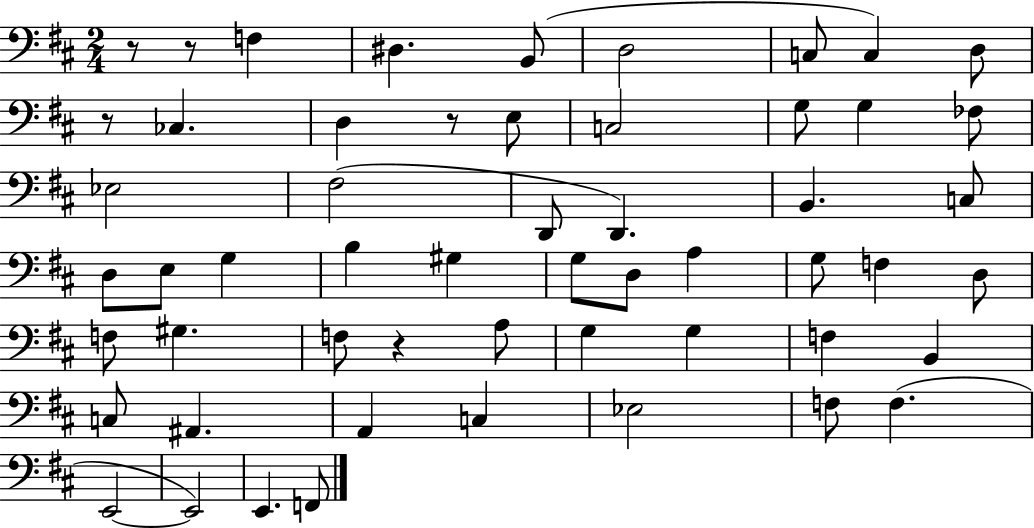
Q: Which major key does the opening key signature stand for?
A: D major